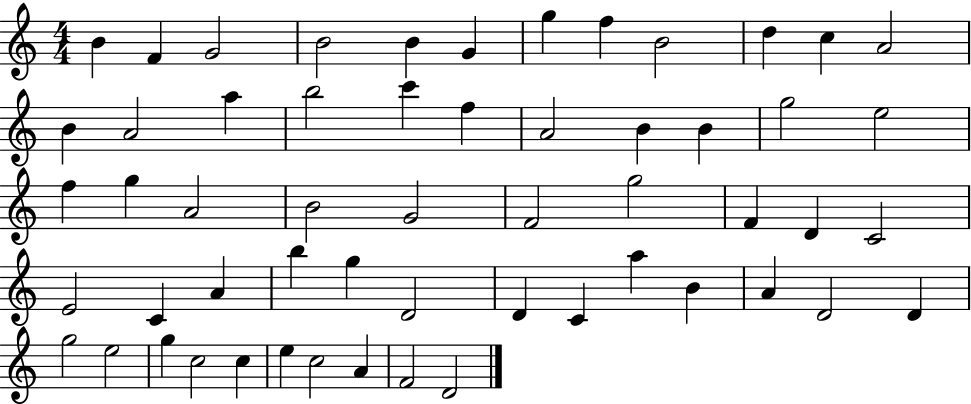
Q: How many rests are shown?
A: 0